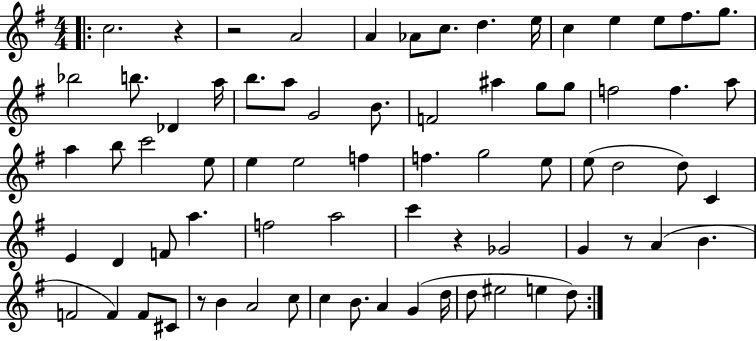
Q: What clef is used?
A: treble